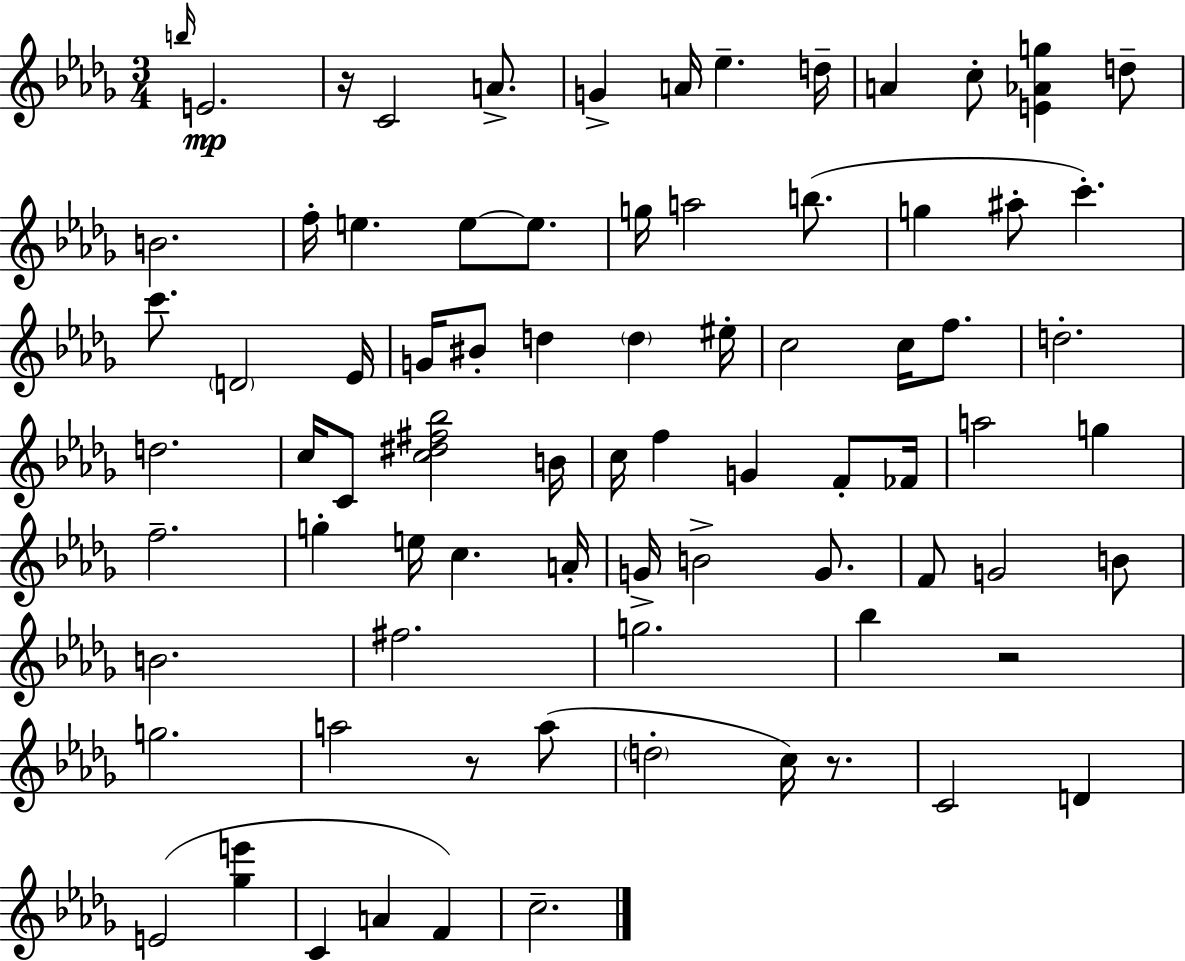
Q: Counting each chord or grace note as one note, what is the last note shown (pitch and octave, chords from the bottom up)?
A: C5